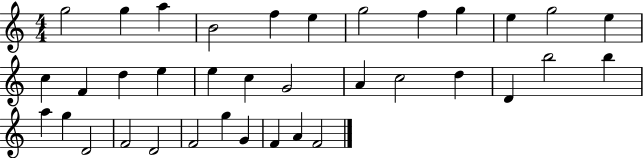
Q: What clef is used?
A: treble